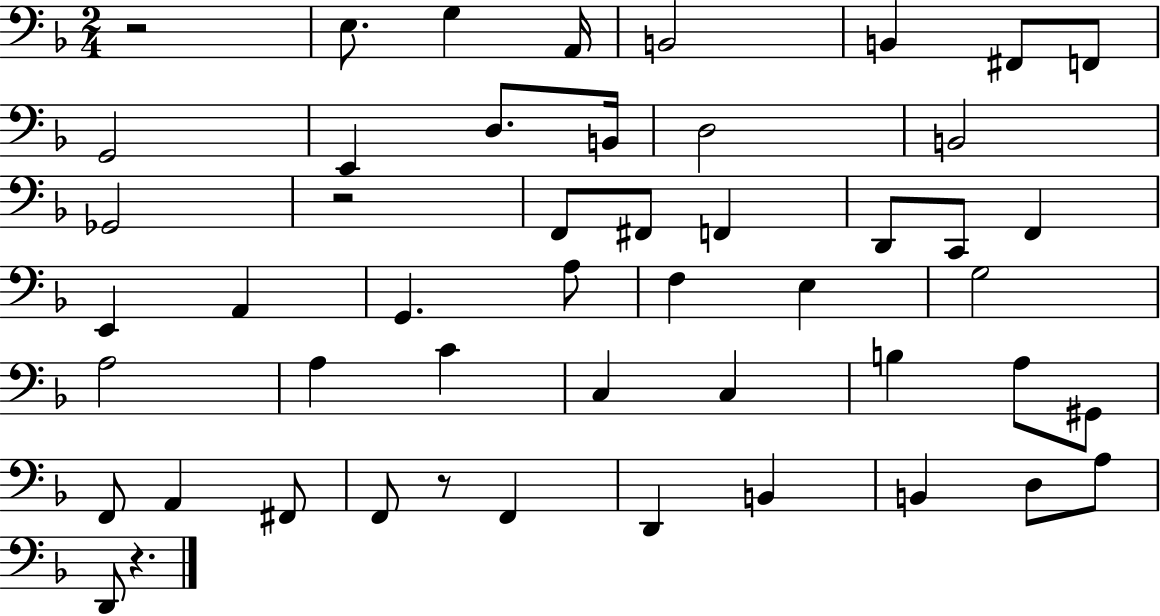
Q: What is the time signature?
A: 2/4